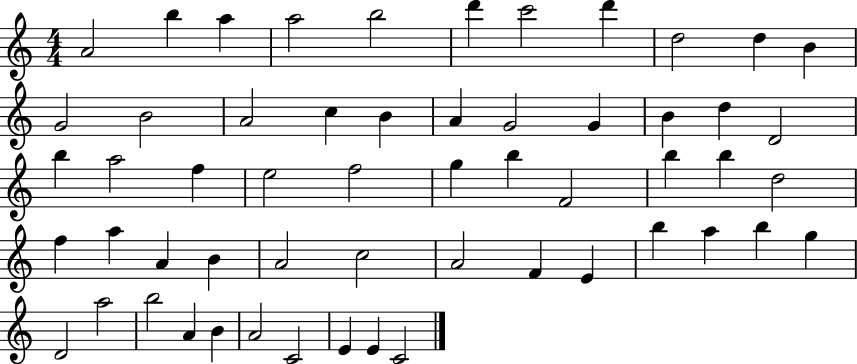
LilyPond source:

{
  \clef treble
  \numericTimeSignature
  \time 4/4
  \key c \major
  a'2 b''4 a''4 | a''2 b''2 | d'''4 c'''2 d'''4 | d''2 d''4 b'4 | \break g'2 b'2 | a'2 c''4 b'4 | a'4 g'2 g'4 | b'4 d''4 d'2 | \break b''4 a''2 f''4 | e''2 f''2 | g''4 b''4 f'2 | b''4 b''4 d''2 | \break f''4 a''4 a'4 b'4 | a'2 c''2 | a'2 f'4 e'4 | b''4 a''4 b''4 g''4 | \break d'2 a''2 | b''2 a'4 b'4 | a'2 c'2 | e'4 e'4 c'2 | \break \bar "|."
}